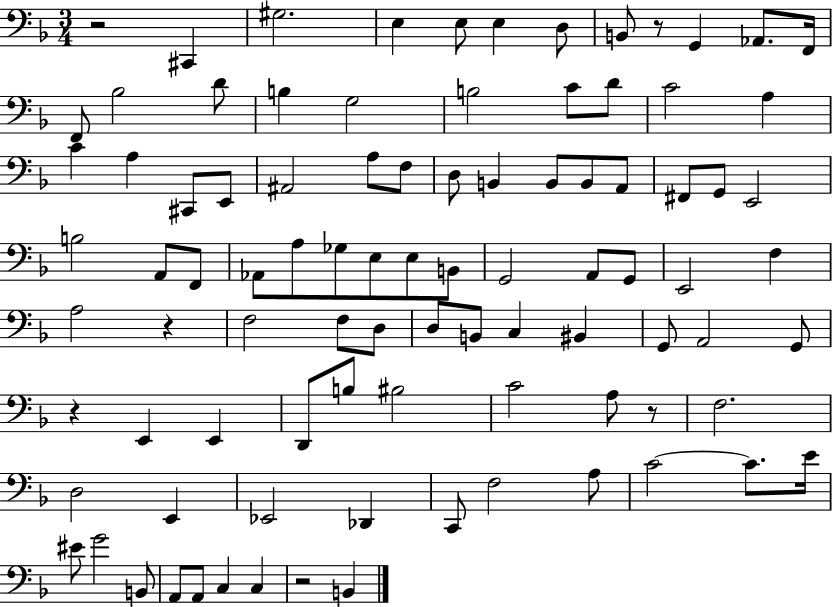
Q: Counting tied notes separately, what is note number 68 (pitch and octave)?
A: F3